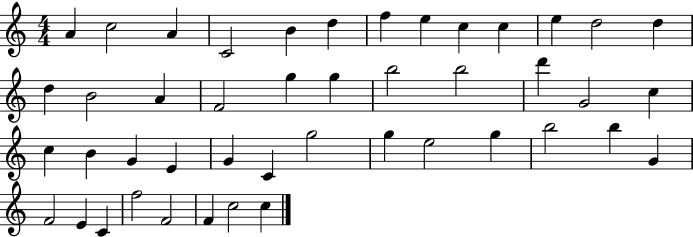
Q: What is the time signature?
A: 4/4